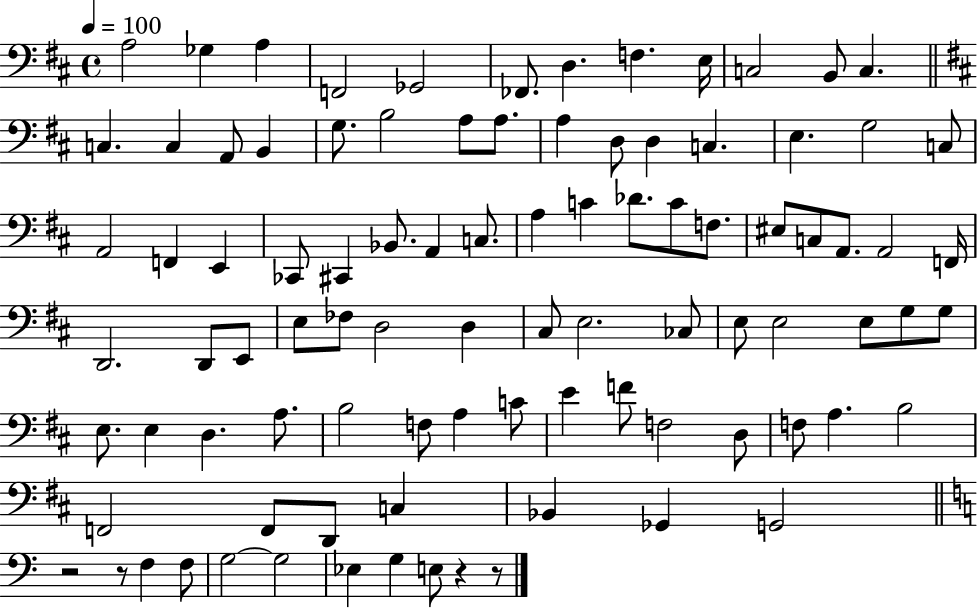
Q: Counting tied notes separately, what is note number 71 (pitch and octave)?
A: F3